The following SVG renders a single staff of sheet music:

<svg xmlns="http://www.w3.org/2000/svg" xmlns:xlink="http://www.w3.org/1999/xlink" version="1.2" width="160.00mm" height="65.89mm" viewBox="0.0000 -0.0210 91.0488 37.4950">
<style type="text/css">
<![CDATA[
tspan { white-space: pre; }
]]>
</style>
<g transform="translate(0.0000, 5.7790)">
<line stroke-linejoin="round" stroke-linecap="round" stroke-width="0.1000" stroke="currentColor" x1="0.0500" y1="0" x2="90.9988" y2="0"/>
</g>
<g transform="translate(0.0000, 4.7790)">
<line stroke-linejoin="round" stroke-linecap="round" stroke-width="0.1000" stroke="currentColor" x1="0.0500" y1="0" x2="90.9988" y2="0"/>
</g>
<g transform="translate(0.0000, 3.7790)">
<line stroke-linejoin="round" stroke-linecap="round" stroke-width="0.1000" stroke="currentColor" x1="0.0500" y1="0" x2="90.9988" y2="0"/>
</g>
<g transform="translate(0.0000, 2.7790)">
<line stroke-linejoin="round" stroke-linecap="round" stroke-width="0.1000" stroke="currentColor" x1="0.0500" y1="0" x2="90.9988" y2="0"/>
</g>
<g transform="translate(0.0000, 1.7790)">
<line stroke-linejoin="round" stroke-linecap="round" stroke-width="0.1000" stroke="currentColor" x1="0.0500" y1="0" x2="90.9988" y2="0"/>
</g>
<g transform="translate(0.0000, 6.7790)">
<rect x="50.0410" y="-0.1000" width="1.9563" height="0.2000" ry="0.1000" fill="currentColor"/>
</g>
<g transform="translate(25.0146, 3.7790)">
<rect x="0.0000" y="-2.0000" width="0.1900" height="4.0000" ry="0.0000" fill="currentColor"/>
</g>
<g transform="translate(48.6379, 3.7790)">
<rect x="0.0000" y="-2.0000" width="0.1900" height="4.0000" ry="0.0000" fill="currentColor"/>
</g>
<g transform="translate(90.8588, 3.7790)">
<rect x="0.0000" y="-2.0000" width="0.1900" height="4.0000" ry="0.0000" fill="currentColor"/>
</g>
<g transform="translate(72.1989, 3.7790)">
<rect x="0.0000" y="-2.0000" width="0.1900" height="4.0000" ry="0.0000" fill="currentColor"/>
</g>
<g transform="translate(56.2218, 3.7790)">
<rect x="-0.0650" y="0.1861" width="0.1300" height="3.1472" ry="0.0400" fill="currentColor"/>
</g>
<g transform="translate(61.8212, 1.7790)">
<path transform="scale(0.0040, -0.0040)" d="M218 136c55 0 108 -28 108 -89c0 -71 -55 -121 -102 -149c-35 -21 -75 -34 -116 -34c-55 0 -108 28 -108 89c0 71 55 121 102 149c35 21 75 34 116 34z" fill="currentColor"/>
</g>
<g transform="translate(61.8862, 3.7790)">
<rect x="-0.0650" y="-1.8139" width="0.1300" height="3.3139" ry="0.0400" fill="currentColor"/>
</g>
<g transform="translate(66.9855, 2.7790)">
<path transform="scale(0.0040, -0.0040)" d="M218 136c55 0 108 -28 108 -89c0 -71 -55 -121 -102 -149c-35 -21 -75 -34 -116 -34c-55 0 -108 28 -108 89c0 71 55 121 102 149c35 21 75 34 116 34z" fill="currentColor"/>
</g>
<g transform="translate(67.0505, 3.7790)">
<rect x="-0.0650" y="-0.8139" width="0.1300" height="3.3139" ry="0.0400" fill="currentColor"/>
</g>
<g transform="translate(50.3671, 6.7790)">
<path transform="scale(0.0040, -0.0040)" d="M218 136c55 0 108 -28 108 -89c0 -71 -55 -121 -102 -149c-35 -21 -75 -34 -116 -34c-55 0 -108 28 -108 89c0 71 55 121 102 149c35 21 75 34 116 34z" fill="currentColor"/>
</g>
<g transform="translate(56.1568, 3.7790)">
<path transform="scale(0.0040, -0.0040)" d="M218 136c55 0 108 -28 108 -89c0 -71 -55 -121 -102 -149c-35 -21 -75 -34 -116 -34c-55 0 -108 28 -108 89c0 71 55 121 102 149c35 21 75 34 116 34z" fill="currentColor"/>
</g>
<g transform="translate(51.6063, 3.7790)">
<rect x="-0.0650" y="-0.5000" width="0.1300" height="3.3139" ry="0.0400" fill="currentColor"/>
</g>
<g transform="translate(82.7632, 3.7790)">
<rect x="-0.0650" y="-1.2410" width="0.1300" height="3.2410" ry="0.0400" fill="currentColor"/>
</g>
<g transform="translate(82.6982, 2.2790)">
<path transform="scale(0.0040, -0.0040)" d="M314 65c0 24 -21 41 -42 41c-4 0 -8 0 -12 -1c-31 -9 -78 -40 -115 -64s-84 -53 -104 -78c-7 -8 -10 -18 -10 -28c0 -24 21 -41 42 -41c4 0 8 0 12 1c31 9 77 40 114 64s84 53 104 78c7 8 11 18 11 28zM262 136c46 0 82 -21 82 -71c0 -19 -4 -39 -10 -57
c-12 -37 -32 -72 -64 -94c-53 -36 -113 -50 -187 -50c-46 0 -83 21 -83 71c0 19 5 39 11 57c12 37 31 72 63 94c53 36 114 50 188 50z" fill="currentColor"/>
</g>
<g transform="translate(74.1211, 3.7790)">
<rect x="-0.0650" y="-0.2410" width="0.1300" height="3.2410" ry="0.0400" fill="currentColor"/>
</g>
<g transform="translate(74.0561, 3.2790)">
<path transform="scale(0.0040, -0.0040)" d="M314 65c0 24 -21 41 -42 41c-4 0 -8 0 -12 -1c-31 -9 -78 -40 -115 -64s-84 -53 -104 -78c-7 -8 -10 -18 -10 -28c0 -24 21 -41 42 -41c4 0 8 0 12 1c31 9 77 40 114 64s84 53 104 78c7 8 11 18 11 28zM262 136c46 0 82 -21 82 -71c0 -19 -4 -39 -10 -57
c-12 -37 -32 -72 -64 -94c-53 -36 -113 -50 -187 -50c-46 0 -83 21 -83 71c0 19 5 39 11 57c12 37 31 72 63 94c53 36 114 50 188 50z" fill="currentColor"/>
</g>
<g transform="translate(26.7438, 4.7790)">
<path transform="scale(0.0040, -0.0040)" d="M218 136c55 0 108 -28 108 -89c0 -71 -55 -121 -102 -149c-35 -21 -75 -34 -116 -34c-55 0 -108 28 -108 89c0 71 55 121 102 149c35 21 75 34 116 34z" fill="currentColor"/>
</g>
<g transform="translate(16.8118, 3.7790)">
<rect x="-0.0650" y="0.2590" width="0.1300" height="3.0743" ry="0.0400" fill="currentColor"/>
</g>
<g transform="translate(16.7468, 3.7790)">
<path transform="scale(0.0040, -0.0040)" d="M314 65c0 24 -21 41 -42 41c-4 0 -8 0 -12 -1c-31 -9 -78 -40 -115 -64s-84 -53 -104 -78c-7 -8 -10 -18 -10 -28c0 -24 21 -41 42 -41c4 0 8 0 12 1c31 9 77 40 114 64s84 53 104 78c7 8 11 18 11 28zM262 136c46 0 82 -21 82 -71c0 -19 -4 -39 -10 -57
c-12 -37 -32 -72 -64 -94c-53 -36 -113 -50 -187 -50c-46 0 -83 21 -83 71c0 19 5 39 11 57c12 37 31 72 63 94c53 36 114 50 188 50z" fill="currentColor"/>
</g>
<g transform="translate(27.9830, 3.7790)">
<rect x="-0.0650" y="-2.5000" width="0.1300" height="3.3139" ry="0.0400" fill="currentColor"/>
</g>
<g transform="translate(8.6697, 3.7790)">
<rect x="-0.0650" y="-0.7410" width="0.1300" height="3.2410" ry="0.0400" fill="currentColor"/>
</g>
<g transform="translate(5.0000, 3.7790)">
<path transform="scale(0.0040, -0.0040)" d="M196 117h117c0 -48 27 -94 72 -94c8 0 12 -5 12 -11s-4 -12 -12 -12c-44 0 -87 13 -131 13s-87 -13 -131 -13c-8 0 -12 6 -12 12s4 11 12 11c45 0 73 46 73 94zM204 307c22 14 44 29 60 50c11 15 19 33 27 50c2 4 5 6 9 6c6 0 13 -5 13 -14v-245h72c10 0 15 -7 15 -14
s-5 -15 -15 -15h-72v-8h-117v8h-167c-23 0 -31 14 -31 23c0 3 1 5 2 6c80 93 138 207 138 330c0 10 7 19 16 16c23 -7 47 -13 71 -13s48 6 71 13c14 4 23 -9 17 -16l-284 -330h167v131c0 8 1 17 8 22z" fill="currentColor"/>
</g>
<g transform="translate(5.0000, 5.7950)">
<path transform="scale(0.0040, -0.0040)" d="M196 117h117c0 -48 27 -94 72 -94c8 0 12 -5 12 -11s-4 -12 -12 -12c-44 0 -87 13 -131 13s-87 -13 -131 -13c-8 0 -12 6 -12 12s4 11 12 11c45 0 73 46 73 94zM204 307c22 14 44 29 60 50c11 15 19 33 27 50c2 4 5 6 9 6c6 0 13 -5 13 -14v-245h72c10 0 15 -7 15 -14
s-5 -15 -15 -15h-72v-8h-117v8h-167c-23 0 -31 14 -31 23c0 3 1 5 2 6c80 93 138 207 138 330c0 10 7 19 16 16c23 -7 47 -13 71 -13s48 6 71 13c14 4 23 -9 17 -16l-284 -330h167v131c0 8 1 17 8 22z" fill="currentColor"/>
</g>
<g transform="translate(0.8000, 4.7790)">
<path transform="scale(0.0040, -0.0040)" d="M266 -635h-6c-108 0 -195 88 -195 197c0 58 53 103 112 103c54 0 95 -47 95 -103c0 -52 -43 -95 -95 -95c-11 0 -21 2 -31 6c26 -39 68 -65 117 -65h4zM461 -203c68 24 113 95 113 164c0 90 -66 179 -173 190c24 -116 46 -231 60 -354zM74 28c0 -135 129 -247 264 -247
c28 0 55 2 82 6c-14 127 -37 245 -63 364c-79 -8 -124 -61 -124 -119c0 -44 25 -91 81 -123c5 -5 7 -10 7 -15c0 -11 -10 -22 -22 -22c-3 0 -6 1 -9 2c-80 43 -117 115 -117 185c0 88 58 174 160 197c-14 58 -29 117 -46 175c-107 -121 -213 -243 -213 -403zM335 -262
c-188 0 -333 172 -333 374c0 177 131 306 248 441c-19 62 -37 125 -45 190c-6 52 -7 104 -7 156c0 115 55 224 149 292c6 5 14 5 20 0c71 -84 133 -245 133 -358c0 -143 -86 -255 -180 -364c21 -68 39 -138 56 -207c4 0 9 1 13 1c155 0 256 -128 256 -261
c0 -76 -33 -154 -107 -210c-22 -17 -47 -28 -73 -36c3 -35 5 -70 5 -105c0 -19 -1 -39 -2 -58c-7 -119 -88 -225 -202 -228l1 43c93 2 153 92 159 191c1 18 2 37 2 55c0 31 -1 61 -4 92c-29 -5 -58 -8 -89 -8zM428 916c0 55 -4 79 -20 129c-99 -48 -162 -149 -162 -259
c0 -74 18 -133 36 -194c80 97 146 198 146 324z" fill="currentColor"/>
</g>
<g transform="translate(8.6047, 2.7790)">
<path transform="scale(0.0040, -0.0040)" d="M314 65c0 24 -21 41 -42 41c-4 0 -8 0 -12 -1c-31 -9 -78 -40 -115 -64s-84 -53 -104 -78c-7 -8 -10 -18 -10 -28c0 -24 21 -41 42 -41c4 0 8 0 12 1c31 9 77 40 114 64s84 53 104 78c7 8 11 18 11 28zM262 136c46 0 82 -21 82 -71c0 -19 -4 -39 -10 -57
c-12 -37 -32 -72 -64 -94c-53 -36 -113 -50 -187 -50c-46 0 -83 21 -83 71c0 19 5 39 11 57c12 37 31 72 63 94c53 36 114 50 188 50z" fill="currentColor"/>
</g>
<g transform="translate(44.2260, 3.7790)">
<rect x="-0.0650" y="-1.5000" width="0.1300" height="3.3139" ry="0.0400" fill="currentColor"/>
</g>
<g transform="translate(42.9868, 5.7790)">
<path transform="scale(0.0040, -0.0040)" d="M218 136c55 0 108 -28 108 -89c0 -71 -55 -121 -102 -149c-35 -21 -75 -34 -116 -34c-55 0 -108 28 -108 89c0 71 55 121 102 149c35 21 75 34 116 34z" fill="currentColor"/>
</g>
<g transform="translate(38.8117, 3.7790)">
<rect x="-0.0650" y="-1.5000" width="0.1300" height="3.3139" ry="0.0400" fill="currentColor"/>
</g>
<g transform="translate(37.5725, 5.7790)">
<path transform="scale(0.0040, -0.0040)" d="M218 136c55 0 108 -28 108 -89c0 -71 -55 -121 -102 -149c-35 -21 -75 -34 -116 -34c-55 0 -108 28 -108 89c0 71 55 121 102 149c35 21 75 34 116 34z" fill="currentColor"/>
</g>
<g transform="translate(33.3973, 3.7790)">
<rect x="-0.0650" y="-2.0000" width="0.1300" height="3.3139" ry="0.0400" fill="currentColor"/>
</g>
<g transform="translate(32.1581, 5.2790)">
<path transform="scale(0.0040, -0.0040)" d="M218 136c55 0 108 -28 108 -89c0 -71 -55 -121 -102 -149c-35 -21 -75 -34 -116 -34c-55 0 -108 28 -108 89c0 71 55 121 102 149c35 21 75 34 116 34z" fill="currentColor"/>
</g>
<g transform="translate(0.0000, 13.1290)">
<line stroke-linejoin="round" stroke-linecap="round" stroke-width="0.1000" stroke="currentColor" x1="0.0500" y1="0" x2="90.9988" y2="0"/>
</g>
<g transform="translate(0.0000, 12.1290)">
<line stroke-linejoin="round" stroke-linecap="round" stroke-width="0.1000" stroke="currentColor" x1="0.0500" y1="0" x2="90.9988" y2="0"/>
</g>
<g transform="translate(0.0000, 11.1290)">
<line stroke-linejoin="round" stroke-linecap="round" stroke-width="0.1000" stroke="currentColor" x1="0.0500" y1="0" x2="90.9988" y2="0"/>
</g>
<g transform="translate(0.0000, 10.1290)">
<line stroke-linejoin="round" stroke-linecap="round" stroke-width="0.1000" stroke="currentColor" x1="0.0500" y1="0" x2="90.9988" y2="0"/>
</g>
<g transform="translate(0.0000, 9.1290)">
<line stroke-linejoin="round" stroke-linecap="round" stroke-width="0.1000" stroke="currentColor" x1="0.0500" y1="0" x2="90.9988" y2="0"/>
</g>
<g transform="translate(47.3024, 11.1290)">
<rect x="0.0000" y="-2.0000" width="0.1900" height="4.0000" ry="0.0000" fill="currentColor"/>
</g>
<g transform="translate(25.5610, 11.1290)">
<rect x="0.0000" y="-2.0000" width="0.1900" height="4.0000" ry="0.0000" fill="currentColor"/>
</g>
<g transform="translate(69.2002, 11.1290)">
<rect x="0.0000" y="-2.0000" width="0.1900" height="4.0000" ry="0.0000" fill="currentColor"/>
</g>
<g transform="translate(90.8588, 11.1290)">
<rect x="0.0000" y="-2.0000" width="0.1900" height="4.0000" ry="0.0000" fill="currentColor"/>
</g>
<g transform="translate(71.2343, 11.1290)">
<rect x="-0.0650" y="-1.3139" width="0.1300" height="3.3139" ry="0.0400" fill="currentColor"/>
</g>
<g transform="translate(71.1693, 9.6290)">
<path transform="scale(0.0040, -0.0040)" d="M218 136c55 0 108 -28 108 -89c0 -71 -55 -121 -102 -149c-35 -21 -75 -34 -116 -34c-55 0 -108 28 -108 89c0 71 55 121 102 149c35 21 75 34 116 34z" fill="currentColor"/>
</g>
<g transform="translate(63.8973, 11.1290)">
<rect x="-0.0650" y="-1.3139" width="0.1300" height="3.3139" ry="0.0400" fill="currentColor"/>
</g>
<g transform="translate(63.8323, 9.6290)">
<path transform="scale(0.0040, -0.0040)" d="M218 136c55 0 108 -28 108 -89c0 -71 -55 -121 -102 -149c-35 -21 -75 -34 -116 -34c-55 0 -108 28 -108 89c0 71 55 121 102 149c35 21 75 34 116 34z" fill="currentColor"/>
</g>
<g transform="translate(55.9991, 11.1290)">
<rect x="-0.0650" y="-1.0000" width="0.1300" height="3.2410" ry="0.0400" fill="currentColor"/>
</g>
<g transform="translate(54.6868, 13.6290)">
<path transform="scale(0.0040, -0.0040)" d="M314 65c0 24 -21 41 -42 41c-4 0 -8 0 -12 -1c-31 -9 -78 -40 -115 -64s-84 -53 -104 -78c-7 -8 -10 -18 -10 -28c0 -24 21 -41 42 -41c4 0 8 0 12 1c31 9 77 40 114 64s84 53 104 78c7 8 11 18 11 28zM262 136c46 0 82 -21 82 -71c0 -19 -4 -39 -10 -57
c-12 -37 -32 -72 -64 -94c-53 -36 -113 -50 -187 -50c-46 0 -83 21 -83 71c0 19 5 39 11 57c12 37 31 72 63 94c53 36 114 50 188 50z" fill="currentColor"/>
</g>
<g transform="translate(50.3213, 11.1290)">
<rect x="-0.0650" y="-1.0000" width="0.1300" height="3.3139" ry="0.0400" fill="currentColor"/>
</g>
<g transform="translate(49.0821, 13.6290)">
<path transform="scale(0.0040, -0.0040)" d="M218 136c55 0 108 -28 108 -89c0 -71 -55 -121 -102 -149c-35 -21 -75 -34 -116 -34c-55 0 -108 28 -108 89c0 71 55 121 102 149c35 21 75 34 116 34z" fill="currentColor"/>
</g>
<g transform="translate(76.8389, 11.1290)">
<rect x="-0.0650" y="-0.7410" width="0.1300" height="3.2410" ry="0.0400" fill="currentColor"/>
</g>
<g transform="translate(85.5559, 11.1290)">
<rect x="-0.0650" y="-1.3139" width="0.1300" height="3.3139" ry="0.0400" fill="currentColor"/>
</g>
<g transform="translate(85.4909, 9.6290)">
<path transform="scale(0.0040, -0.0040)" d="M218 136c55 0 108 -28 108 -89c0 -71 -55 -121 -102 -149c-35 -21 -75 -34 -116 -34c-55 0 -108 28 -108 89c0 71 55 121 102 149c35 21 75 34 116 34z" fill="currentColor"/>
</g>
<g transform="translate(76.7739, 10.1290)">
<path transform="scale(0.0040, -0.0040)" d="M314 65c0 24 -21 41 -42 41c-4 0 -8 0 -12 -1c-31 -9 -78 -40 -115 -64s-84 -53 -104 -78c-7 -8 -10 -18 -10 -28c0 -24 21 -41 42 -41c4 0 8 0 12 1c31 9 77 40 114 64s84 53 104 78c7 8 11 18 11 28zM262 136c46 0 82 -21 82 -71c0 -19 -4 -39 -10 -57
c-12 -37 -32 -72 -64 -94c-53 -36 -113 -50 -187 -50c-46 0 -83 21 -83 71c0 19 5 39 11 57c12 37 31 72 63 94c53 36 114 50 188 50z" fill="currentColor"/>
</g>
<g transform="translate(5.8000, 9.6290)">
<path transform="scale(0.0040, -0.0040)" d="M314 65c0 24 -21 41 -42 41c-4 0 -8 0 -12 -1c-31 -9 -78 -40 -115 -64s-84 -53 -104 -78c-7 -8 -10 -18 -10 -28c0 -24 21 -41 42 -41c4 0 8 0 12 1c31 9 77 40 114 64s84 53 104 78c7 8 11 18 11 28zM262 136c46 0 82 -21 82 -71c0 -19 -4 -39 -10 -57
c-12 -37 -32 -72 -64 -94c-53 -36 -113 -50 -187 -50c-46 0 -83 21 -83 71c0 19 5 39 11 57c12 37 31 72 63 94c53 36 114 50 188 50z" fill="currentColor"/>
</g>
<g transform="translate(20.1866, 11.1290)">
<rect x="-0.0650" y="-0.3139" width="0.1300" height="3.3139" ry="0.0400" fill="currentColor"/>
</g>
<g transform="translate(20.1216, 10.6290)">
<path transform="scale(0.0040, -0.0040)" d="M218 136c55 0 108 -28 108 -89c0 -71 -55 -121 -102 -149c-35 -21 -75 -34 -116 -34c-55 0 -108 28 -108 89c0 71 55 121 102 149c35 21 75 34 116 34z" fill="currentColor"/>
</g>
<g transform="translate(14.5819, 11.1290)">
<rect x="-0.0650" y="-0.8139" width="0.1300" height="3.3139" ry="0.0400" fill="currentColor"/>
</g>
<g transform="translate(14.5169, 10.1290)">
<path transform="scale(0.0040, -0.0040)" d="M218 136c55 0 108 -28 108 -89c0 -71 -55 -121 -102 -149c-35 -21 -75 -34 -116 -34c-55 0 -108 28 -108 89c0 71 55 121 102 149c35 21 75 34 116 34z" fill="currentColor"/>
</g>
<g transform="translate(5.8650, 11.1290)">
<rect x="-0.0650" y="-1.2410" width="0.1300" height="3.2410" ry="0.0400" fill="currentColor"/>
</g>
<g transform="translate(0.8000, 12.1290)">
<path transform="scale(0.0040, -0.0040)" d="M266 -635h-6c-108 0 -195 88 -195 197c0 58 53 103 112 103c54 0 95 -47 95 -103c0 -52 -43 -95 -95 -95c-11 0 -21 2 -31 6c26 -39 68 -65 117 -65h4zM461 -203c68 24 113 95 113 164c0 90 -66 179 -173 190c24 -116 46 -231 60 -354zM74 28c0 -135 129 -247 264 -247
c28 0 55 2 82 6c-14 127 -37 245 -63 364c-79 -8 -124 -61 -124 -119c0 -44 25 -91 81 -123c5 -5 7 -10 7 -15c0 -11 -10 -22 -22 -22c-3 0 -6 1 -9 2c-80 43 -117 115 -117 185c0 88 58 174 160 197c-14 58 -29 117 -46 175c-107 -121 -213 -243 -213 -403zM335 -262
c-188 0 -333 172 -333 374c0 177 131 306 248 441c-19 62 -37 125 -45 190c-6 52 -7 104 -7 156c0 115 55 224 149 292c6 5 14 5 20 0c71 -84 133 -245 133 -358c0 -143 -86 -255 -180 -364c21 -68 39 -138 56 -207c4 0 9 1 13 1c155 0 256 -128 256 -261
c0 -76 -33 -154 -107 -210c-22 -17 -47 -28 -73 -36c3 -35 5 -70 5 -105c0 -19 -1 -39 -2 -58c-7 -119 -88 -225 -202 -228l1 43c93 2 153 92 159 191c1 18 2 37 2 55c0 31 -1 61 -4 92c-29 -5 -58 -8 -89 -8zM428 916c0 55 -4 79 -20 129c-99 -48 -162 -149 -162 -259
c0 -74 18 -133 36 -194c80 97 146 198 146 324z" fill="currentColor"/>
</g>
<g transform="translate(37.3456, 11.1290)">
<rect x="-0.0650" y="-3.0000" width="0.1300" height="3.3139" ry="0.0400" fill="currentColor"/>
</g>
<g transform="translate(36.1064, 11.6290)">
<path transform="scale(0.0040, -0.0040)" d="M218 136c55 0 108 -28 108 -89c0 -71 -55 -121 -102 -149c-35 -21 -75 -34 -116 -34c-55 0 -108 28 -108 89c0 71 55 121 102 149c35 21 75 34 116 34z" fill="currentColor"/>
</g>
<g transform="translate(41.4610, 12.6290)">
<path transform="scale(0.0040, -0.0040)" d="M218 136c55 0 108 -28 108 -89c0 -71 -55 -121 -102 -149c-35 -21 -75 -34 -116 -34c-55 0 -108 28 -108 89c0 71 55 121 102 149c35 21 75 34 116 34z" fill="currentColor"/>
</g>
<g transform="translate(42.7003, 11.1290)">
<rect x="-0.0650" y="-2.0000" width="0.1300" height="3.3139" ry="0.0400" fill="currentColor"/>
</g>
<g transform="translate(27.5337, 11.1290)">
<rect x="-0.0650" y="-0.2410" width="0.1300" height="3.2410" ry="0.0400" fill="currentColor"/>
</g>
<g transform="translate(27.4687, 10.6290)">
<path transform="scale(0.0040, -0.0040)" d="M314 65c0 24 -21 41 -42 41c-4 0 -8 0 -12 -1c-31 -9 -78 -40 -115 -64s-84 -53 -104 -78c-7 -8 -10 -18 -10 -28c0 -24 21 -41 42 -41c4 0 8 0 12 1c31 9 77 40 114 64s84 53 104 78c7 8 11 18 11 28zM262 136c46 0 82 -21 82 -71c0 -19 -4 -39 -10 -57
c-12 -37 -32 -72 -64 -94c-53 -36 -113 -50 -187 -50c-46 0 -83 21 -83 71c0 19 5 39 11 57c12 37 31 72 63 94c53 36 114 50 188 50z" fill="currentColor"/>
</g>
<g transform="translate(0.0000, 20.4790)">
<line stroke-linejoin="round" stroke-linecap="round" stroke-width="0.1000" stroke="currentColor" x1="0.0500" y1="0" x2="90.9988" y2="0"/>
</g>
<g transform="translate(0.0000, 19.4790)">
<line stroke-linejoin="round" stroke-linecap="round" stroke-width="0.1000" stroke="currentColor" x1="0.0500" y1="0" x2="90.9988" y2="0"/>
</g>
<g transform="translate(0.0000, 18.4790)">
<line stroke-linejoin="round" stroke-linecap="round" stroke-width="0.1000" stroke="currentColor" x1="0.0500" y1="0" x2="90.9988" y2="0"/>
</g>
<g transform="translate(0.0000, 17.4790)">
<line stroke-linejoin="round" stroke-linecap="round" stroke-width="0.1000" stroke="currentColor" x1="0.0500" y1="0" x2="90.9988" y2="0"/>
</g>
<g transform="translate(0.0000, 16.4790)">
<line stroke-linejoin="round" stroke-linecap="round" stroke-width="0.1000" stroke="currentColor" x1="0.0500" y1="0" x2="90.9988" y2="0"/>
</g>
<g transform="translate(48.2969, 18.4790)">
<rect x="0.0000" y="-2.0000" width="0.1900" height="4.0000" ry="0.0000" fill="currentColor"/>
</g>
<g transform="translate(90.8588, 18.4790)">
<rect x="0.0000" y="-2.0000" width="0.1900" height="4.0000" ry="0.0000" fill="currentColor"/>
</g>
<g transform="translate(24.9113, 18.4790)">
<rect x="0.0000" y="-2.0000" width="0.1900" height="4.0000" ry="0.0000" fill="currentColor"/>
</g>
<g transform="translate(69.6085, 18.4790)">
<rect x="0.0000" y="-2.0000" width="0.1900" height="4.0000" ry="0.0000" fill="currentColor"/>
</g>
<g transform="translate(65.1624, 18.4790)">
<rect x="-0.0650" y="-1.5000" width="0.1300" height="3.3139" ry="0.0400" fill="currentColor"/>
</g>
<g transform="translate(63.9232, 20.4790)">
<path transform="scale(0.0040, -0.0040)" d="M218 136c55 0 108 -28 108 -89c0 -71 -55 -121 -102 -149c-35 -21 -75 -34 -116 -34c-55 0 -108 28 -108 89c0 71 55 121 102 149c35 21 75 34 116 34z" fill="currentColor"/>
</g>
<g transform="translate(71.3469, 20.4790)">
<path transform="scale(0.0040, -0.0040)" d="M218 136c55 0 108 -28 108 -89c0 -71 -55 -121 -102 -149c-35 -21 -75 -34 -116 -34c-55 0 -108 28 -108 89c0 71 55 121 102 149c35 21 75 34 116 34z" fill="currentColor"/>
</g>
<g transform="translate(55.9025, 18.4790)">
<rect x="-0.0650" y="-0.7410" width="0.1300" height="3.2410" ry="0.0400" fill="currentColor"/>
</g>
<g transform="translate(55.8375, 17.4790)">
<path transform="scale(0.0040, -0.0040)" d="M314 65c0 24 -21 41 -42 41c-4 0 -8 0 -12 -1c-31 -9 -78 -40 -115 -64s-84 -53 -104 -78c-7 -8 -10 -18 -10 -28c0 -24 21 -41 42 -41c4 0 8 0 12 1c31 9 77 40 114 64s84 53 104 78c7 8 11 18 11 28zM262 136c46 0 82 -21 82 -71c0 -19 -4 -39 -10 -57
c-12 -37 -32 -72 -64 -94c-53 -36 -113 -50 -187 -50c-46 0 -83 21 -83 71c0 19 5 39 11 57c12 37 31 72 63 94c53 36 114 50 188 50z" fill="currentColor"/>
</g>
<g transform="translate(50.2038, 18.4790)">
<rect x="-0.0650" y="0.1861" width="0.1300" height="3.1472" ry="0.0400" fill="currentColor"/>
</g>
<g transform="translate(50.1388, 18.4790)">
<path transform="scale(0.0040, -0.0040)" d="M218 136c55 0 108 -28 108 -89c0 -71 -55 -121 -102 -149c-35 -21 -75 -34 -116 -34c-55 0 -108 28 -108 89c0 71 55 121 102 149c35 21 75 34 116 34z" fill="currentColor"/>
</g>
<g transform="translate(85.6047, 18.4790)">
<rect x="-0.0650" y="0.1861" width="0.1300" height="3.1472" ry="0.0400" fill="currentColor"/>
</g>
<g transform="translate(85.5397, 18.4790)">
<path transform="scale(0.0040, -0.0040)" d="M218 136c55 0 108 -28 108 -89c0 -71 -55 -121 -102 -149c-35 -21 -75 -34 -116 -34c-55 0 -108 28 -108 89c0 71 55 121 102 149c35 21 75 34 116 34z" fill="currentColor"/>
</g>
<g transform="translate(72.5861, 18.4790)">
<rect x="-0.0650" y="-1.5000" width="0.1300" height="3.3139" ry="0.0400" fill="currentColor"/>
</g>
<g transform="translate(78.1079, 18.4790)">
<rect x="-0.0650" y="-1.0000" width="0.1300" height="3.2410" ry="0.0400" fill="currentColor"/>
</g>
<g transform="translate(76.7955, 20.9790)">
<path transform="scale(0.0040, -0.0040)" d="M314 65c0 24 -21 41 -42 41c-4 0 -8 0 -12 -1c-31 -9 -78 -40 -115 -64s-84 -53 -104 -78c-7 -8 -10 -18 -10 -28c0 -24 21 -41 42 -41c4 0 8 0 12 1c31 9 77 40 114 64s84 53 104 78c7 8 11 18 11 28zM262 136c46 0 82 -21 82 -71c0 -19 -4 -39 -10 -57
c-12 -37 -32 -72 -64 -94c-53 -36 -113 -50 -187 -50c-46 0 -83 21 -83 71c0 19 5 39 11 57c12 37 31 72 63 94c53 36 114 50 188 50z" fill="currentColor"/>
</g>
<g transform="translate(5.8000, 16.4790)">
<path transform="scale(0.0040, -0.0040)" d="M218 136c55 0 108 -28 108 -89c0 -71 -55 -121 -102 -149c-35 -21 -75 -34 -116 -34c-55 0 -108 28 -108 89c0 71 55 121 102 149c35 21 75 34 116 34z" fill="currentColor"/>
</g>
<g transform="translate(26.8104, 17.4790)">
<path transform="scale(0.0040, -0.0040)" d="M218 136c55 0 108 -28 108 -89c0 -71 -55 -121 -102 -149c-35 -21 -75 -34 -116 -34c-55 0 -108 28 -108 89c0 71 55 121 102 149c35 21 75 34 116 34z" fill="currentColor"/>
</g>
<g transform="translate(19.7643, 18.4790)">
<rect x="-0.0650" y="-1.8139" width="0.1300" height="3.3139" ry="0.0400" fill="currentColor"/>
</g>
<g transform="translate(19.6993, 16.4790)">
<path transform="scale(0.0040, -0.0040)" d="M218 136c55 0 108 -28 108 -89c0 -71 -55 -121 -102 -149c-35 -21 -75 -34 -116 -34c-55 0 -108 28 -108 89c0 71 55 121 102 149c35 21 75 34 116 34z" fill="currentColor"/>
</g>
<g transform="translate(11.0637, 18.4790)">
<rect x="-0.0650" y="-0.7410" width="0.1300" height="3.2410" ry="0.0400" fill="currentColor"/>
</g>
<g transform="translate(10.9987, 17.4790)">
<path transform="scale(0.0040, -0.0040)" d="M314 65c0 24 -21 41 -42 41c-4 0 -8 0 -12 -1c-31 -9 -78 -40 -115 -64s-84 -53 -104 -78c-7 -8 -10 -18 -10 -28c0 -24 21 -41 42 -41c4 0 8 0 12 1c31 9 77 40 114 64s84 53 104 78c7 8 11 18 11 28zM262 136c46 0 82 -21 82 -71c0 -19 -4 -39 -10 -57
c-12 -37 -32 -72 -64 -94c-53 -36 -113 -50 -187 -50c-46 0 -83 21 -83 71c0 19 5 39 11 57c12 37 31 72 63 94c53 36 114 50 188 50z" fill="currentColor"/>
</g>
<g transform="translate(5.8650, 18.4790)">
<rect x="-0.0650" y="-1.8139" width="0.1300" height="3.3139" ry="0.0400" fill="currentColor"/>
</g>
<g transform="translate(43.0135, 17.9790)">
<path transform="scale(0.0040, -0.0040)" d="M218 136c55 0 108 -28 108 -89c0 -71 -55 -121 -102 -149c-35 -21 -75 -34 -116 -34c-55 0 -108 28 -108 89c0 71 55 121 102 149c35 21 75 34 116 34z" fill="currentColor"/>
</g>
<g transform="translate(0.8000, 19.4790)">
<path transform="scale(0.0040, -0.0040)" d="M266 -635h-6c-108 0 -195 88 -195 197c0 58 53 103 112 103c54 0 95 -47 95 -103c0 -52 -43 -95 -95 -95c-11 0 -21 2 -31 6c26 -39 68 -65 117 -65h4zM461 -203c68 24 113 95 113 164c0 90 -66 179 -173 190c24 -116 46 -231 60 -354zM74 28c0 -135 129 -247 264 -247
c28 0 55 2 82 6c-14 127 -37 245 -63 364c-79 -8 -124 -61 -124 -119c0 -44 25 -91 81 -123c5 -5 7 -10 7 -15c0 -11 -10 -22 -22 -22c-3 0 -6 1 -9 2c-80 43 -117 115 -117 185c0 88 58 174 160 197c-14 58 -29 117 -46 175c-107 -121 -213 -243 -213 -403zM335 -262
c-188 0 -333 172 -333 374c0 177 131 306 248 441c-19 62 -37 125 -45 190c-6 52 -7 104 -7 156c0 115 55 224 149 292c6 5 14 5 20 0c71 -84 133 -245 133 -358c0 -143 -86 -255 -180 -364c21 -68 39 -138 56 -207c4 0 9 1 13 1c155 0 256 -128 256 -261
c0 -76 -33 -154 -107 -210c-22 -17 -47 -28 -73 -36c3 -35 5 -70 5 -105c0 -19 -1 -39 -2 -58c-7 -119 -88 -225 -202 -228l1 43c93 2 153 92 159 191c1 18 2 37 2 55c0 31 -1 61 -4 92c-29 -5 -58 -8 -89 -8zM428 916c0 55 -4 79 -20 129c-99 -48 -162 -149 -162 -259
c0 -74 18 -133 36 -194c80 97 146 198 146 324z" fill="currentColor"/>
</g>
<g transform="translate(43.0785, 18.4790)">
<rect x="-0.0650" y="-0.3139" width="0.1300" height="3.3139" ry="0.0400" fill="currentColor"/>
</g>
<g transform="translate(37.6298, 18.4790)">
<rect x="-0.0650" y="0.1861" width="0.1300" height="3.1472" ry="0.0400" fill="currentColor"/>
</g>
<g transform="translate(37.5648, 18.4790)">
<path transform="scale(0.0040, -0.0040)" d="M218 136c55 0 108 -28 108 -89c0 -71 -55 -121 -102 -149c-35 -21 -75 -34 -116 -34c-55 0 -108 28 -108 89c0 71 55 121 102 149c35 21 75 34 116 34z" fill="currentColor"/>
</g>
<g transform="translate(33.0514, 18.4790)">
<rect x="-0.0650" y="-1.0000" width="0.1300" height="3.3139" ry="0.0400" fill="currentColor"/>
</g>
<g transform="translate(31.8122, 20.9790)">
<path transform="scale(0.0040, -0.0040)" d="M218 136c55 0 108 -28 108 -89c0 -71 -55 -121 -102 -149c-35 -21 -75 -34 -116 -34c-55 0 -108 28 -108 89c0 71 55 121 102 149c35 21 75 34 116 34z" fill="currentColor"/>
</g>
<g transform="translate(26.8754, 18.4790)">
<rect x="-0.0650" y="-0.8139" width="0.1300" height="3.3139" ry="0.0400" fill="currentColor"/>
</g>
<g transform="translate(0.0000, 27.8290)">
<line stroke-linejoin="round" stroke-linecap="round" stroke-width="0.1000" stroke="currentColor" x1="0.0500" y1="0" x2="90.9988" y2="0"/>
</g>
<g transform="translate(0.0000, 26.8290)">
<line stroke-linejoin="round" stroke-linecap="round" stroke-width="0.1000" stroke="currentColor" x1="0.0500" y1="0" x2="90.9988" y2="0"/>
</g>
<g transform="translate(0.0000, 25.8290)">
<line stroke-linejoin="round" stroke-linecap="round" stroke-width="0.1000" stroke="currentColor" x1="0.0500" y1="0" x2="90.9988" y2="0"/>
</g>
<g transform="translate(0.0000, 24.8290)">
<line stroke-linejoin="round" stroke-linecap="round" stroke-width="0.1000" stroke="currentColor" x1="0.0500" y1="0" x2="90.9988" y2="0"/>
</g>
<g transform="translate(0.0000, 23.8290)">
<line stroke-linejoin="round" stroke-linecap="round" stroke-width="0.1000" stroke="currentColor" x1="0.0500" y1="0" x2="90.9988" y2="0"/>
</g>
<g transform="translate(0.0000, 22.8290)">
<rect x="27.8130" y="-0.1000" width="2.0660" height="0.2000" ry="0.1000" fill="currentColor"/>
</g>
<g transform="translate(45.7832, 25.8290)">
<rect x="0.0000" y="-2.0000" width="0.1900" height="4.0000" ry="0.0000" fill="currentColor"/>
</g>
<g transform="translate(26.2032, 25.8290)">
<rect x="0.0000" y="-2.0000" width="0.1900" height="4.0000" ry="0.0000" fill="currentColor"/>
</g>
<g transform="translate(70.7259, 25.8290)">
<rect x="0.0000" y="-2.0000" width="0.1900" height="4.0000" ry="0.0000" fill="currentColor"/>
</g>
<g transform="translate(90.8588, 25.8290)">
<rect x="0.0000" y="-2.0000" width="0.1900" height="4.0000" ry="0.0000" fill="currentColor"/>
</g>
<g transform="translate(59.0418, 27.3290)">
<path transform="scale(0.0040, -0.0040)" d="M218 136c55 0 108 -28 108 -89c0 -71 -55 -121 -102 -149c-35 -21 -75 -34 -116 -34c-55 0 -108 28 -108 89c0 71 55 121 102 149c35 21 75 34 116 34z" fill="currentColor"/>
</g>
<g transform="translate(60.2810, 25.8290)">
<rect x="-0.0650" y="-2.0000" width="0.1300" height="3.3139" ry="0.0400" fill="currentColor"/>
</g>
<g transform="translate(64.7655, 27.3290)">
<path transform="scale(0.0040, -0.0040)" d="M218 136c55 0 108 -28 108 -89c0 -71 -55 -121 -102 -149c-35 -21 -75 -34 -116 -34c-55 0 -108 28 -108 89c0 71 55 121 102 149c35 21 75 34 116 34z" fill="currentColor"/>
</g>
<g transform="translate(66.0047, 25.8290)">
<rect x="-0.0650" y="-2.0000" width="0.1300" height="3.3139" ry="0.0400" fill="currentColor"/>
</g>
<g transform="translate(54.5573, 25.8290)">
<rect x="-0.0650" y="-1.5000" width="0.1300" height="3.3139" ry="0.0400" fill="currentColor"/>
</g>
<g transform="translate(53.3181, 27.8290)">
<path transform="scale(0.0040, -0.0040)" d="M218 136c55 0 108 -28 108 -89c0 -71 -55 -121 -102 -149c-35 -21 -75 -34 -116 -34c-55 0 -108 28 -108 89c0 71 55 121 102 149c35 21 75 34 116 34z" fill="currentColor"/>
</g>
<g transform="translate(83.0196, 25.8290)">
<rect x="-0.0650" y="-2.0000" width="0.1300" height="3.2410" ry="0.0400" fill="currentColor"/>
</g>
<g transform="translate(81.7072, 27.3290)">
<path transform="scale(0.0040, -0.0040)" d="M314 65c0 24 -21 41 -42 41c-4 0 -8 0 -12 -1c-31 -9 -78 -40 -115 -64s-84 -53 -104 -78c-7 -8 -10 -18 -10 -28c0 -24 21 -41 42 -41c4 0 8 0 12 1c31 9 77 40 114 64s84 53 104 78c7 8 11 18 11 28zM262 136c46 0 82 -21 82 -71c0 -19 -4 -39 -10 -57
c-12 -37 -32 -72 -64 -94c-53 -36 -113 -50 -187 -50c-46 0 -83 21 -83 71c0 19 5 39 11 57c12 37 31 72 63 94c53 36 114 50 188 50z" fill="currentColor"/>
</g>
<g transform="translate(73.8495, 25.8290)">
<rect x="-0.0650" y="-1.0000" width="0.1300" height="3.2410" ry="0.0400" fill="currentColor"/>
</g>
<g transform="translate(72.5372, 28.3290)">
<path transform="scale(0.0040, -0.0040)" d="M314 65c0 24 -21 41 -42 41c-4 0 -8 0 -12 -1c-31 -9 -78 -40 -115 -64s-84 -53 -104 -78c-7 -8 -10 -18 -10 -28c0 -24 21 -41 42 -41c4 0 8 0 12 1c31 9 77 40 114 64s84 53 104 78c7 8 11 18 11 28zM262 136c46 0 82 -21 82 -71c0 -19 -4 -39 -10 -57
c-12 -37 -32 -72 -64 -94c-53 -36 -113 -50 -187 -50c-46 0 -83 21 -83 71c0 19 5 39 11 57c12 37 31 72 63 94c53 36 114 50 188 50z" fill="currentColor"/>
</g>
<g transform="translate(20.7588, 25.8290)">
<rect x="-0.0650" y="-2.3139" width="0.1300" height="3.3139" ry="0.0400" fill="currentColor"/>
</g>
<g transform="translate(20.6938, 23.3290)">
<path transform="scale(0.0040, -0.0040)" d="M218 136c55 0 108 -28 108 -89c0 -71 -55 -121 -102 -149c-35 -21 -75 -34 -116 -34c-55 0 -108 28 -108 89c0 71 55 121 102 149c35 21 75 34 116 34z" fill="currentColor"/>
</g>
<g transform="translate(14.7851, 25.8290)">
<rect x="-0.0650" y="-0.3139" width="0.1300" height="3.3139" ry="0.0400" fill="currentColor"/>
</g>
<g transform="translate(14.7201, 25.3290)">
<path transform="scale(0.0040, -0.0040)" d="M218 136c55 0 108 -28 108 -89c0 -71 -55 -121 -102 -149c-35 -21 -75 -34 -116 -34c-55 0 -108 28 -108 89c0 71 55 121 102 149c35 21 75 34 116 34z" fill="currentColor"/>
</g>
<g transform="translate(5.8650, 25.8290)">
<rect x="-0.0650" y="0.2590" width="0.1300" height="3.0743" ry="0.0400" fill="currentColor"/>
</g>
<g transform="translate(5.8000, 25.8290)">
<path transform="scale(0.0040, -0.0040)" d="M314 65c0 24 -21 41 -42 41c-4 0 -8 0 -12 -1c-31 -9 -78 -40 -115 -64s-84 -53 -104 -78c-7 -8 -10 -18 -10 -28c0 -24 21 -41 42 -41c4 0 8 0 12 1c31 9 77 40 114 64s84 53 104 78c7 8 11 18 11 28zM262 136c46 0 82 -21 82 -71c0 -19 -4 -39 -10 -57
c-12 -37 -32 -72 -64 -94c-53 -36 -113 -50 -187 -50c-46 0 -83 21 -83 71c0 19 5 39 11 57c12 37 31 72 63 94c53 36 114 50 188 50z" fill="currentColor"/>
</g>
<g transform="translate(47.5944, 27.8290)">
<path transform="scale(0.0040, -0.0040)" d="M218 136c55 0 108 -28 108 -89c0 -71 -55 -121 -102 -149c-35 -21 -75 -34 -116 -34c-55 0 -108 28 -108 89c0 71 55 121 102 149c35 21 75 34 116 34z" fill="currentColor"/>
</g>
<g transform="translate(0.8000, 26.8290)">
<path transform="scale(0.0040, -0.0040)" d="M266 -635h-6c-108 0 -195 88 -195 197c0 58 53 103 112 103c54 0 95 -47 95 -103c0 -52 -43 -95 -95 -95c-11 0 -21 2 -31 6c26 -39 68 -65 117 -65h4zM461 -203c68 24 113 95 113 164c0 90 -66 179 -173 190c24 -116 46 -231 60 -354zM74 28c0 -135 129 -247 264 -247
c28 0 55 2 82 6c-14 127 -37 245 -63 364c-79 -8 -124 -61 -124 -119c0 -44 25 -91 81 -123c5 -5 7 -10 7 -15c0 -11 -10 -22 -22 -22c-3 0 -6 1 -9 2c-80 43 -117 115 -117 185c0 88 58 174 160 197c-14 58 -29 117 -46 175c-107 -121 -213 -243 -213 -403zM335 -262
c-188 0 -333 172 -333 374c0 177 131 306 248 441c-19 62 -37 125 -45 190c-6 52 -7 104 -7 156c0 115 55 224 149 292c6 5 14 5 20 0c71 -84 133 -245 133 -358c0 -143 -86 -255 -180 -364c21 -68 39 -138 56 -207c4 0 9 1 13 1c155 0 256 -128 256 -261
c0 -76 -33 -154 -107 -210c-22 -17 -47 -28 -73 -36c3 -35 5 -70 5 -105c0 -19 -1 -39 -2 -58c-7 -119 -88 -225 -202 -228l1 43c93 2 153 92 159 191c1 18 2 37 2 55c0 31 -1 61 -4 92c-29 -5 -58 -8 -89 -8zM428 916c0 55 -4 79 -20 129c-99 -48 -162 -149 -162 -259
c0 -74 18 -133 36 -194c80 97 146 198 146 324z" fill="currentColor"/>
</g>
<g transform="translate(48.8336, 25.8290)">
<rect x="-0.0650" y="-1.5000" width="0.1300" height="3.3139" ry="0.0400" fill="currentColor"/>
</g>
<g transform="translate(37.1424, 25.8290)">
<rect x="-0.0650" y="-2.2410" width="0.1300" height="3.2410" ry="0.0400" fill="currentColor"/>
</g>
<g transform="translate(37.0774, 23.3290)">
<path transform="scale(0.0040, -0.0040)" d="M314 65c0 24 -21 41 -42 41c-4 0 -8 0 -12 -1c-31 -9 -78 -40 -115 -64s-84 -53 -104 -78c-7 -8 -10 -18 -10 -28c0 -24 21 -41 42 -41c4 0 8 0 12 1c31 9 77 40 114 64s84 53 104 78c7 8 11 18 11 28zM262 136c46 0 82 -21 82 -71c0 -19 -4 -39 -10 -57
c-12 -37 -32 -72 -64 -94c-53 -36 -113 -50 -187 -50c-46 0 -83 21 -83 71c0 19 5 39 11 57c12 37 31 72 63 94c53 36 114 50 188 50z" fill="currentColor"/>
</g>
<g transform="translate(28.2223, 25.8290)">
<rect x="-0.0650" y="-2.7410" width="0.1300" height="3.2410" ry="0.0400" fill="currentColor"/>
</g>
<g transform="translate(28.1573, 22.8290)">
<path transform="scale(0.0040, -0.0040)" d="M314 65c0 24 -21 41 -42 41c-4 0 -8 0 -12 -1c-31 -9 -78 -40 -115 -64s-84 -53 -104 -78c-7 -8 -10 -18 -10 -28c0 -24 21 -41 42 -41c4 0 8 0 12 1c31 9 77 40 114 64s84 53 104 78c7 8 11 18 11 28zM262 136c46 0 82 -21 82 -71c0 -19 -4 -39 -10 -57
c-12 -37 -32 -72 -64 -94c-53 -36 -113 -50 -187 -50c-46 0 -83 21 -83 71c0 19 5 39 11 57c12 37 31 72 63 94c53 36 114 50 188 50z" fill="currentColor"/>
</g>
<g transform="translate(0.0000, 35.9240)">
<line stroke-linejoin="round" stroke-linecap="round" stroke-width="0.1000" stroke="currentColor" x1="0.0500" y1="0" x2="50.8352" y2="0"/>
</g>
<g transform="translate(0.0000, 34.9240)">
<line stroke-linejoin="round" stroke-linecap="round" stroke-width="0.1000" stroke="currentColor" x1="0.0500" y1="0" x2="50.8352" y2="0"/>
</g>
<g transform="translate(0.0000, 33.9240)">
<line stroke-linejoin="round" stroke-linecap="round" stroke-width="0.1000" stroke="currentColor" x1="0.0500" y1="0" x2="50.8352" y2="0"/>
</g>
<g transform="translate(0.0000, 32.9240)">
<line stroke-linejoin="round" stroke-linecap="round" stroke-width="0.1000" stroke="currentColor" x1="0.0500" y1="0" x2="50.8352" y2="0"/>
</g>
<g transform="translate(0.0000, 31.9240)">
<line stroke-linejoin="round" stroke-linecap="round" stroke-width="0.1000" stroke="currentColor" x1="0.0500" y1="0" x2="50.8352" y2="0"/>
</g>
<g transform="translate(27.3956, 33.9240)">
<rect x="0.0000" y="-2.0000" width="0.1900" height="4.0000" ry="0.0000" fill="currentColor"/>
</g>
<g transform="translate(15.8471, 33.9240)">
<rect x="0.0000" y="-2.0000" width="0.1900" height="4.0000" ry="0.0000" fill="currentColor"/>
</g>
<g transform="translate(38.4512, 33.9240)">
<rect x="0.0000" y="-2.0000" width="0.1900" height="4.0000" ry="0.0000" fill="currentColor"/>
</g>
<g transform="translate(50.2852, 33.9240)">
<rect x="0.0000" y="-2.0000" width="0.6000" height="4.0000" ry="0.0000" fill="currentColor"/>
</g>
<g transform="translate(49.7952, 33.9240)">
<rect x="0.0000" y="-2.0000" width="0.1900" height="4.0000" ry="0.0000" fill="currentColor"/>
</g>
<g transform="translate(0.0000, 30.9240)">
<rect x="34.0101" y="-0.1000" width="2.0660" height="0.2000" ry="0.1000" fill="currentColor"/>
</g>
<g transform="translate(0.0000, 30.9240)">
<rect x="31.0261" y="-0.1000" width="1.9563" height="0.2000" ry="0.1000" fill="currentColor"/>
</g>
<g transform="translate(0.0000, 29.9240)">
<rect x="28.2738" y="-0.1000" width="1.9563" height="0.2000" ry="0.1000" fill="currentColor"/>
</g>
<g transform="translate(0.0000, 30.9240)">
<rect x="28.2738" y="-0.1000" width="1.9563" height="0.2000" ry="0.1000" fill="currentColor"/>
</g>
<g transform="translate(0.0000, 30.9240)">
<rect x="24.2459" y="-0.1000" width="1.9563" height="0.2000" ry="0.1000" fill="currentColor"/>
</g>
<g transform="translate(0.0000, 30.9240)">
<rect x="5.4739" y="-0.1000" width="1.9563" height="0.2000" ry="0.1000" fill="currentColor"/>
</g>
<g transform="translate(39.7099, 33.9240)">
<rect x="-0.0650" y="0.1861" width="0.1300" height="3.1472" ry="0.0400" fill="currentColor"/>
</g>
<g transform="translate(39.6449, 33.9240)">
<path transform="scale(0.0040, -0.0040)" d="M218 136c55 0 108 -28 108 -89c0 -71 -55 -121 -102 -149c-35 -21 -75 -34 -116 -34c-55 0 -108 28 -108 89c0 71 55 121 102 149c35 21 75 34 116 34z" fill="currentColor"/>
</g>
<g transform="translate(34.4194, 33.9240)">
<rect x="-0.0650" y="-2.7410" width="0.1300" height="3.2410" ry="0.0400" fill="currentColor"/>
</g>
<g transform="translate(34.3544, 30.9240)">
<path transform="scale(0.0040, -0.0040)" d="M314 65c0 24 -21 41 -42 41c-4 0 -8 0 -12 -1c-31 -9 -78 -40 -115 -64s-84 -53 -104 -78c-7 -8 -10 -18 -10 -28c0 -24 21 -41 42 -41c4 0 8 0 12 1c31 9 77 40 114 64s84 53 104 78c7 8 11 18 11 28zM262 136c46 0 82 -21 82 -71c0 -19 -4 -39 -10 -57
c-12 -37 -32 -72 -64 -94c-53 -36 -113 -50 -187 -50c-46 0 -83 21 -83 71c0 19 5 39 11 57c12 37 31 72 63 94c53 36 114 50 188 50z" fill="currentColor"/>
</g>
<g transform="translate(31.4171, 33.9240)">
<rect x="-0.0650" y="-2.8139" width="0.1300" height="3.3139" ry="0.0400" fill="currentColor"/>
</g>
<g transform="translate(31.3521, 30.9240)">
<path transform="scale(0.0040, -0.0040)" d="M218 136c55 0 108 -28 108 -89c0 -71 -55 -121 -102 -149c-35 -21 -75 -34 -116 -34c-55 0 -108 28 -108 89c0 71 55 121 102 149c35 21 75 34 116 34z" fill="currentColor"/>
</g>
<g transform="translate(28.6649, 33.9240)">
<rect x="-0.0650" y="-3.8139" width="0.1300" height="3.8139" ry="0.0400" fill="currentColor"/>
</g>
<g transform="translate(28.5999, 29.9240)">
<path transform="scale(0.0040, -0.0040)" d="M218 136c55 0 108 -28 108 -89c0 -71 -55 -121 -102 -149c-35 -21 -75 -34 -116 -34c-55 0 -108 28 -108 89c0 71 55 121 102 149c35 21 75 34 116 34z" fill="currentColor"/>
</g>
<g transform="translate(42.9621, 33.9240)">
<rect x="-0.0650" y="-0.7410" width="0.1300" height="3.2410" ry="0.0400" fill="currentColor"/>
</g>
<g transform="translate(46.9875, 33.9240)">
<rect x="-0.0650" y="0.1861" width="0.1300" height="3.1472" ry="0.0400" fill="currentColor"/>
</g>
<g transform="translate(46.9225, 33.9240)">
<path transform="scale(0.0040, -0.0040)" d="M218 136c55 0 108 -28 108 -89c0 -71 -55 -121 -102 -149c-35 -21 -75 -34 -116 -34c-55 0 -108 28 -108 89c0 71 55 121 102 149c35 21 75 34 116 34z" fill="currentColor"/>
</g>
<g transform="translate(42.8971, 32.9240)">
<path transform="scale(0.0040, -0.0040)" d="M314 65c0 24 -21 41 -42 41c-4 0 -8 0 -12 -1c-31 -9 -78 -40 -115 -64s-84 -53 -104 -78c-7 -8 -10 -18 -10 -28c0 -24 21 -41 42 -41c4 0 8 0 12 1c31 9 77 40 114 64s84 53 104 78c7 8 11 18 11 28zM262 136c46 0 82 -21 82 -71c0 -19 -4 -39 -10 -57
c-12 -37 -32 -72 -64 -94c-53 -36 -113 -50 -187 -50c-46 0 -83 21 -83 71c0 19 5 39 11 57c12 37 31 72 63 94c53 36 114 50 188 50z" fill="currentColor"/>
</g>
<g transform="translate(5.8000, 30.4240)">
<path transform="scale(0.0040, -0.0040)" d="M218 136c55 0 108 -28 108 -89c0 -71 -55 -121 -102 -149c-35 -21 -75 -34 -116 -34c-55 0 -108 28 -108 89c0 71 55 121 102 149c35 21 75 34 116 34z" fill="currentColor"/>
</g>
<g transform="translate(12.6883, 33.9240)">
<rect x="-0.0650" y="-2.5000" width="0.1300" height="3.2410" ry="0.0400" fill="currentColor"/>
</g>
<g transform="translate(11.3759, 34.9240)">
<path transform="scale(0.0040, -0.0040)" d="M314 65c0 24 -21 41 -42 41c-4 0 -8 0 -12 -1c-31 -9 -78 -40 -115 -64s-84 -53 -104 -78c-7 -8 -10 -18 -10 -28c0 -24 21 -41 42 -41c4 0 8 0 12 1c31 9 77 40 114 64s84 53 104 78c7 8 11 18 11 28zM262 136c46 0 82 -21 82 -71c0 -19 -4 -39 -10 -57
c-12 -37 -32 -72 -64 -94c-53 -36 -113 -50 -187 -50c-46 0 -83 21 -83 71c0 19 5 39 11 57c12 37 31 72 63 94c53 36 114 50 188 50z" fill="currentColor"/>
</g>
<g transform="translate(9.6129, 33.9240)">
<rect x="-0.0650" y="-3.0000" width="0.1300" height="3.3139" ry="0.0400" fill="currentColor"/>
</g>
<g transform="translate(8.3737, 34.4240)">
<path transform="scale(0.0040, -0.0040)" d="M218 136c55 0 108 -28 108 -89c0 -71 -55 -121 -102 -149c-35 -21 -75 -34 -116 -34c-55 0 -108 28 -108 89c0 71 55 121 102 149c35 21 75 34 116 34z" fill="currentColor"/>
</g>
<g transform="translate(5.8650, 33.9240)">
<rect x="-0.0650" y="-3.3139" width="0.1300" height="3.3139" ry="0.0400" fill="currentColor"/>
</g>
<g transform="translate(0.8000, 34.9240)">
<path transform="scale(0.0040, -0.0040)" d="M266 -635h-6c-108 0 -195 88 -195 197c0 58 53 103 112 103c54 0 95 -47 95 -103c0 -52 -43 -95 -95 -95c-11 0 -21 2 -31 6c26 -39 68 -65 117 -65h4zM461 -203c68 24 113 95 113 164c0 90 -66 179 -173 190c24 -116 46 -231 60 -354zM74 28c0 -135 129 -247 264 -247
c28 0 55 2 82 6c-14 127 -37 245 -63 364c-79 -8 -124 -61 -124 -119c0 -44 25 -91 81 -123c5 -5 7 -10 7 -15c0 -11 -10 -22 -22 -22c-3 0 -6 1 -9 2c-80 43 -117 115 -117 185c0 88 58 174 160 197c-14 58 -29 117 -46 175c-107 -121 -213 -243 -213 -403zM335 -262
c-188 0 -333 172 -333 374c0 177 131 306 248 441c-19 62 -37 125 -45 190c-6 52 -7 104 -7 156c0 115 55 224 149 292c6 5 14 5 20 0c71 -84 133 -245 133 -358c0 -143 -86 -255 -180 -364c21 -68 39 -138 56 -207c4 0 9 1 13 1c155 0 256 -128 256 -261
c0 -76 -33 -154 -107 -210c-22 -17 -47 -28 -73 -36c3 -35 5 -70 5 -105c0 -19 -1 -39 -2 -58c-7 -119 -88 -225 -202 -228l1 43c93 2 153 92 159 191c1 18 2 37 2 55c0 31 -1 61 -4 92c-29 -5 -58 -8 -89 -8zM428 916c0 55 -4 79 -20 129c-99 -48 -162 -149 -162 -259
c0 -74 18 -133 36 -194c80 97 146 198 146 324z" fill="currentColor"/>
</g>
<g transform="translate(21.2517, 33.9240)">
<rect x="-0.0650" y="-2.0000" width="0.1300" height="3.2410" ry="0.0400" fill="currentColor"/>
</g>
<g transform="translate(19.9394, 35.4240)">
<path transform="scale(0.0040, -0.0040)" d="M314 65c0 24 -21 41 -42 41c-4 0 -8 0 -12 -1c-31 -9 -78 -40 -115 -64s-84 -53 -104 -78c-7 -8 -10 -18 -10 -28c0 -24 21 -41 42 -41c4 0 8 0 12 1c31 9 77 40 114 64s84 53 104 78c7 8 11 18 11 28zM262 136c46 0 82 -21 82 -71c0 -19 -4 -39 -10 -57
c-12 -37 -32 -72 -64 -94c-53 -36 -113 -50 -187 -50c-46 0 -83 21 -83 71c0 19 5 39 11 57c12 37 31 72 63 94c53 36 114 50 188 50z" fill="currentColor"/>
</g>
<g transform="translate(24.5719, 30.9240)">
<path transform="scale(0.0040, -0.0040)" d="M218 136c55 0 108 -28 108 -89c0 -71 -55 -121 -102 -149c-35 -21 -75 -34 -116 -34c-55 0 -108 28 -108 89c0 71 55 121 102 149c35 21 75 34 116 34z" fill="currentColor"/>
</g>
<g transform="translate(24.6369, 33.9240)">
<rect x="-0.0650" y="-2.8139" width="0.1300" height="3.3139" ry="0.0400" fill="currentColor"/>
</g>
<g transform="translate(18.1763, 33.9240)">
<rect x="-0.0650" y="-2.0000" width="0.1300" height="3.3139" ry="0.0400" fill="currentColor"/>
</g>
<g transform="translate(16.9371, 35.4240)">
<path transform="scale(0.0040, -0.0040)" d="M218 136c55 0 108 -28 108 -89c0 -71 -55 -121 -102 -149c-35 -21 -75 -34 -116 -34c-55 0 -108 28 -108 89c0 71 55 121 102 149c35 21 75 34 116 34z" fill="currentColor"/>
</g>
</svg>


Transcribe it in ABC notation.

X:1
T:
M:4/4
L:1/8
K:C
d4 B4 | G2 F2 E2 E2 | C2 B2 f2 d2 | c4 e4 |
e4 d2 c2 | c4 A2 F2 | D2 D4 e2 | e2 d4 e2 |
f2 d4 f2 | d2 D2 B2 c2 | B2 d4 E2 | E2 D4 B2 |
B4 c2 g2 | a4 g4 | E2 E2 F2 F2 | D4 F4 |
b2 A2 G4 | F2 F4 a2 | c'2 a2 a4 | B2 d4 B2 |]